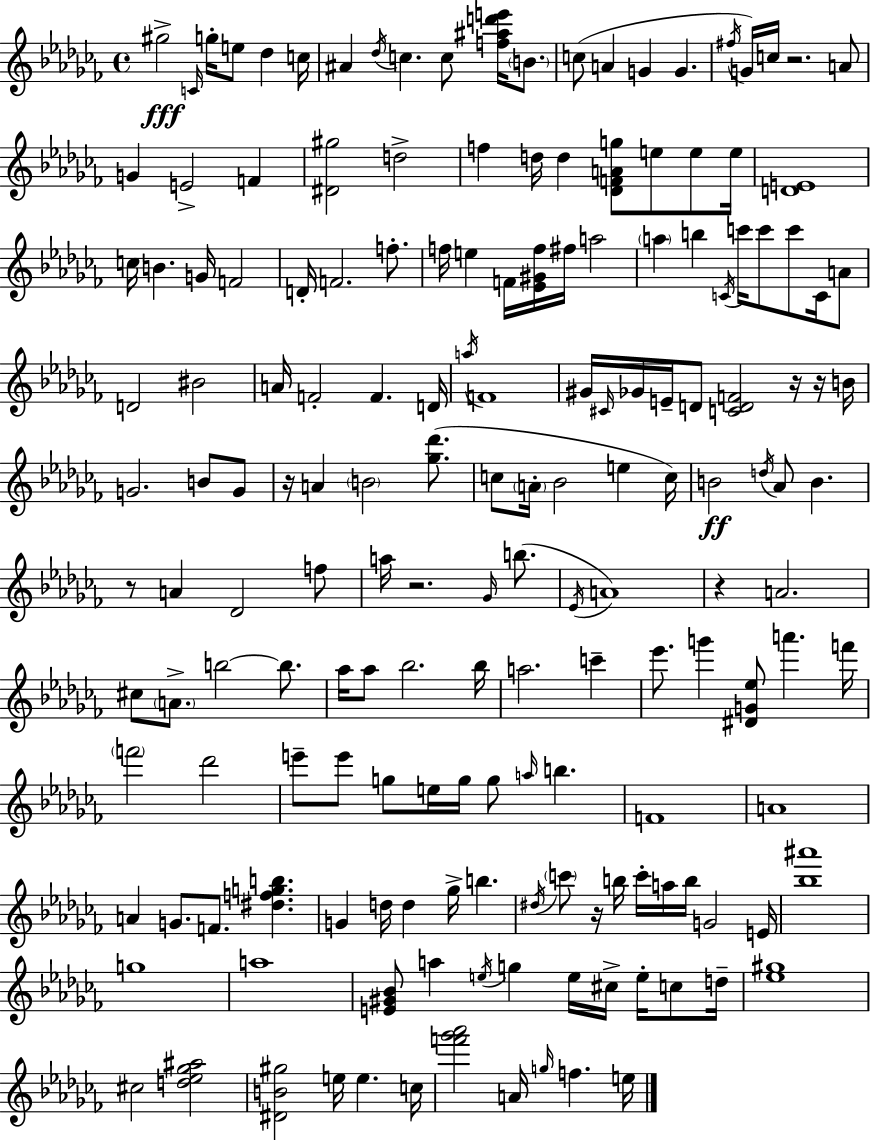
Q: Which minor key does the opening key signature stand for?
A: Ab minor